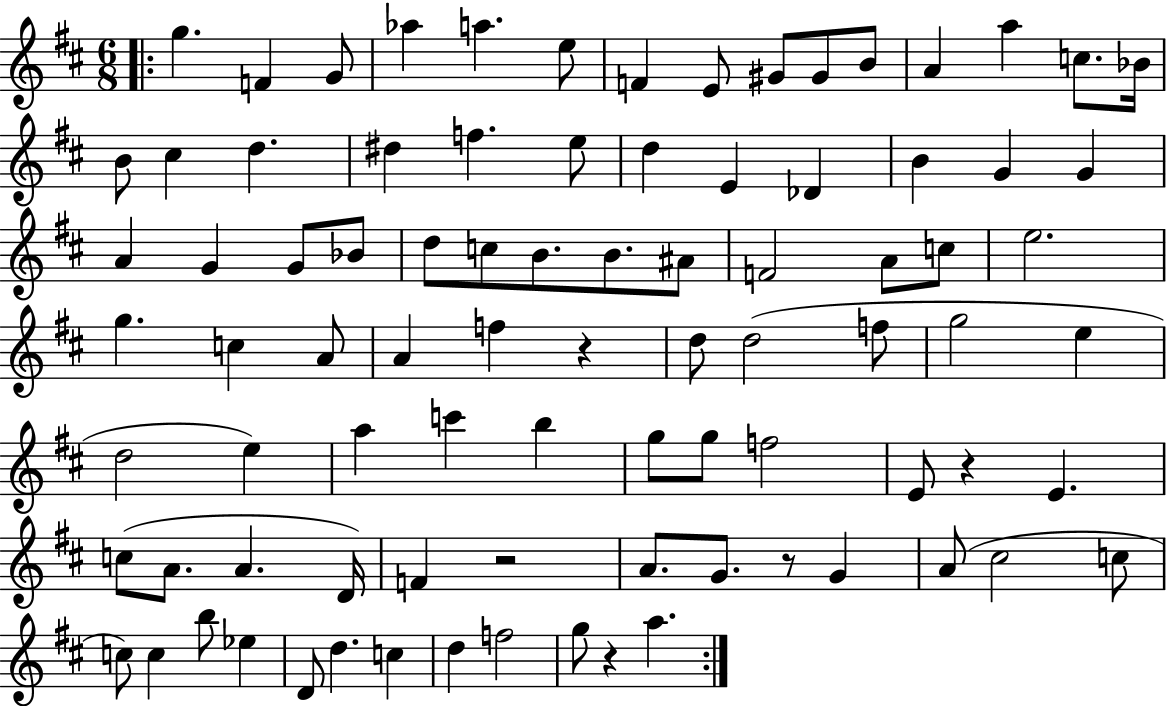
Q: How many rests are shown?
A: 5